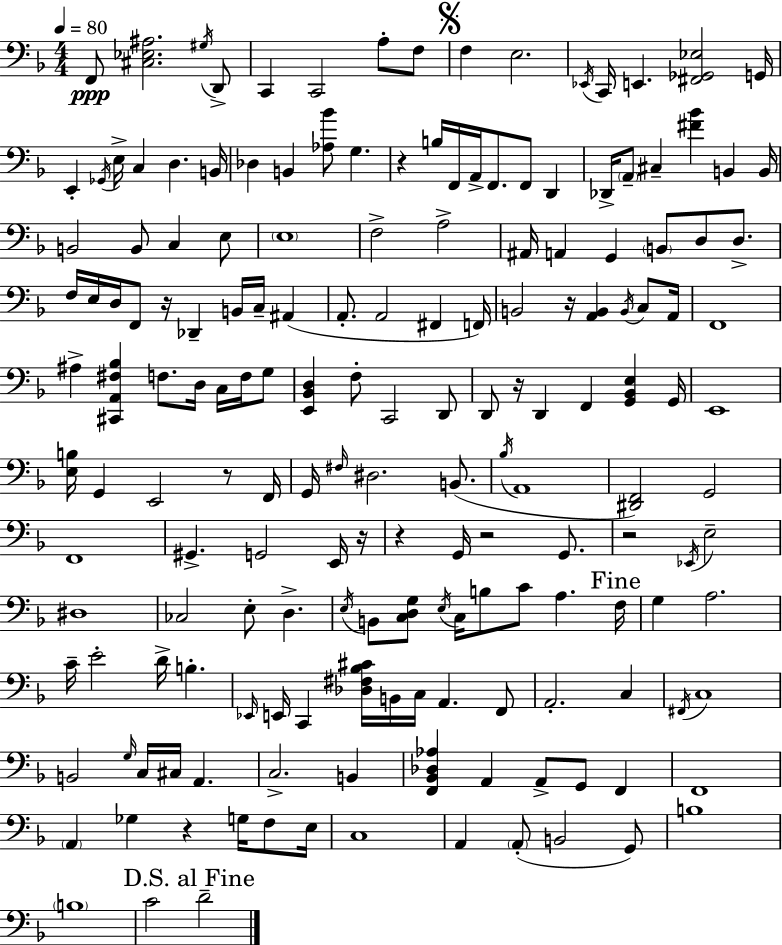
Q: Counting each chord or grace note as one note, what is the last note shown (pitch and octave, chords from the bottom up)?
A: D4